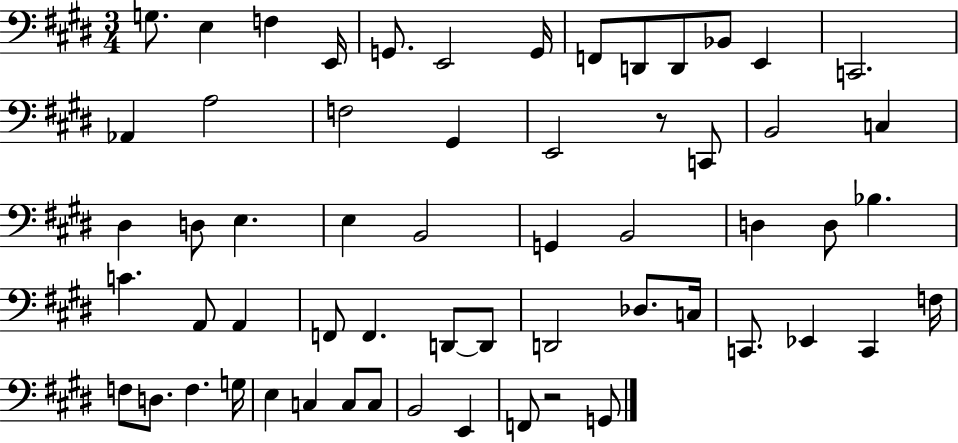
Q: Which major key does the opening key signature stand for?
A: E major